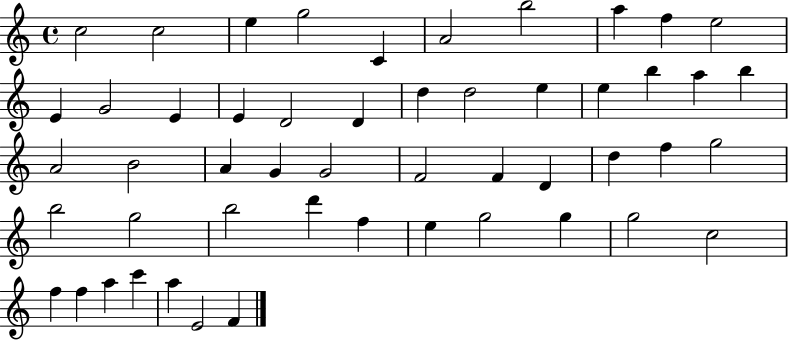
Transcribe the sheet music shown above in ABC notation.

X:1
T:
M:C
L:1/8
K:C
c4 c4 | e2 g4 C2 | A4 b4 | a2 f2 e4 |
E2 G4 E2 | E2 D4 D2 | d2 d4 e2 | e2 b2 a2 b2 |
A4 B4 | A2 G2 G4 | F4 F2 D2 | d2 f2 g4 |
b4 g4 | b4 d'2 f2 | e2 g4 g2 | g4 c4 |
f2 f2 a2 c'2 | a2 E4 F2 |]